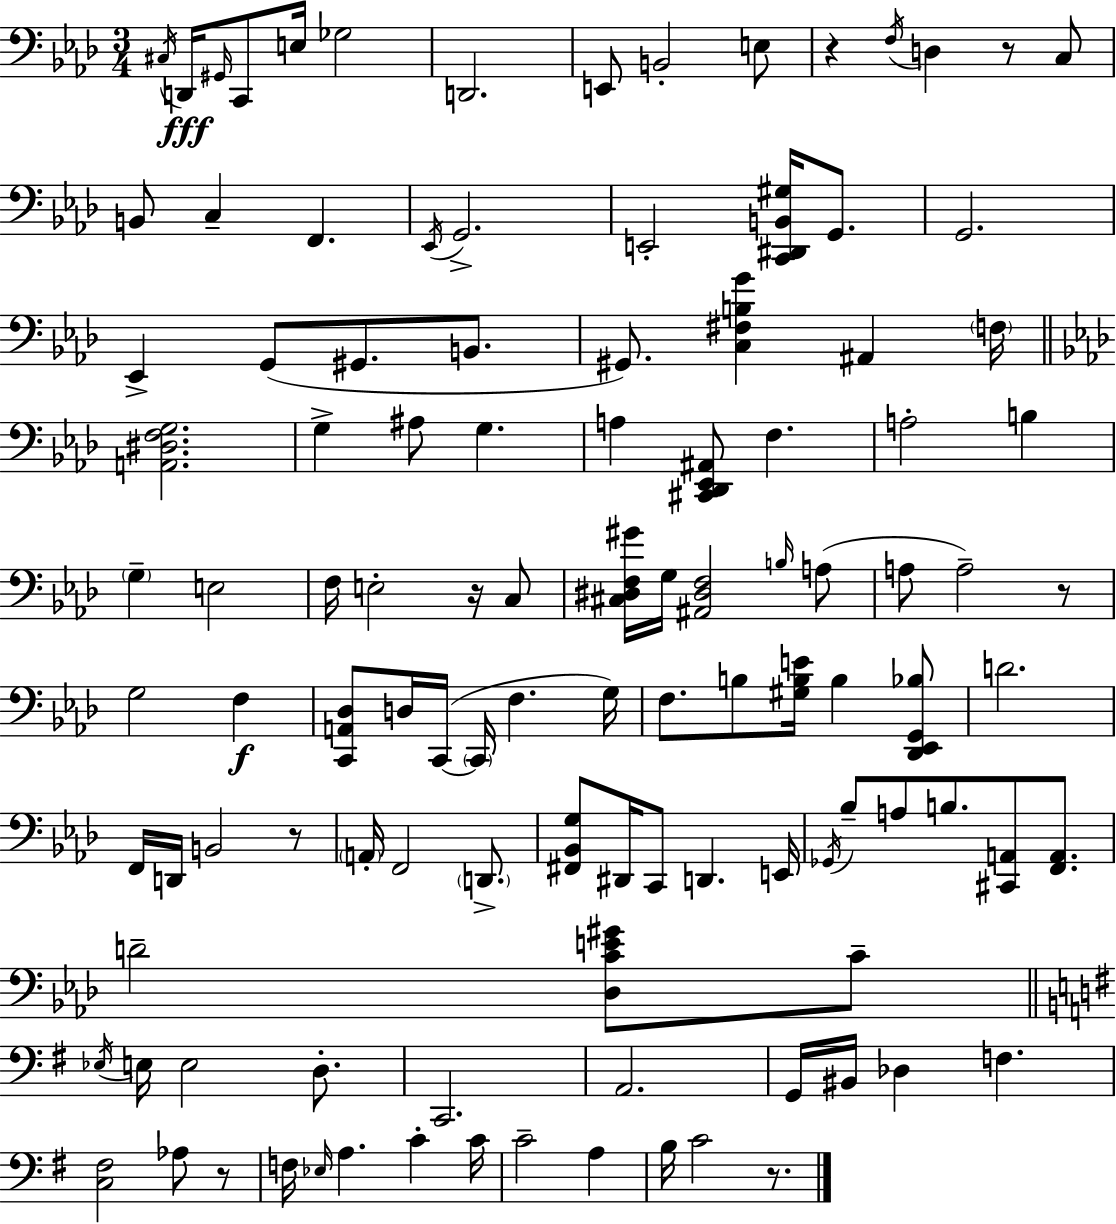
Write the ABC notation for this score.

X:1
T:
M:3/4
L:1/8
K:Fm clef=bass
{/^C,/2} !fff!=D,,/2 {^G,,/2} =C,, =E,/2 _G,4 | =D,,6 | =E,, .=B,,4 =E, | z2 {/F,/2} =D,2 z C, |
=B,, !tenuto!C,2 F,,3 | {/E,,/2} !accent!G,,6 | .=E,,4 [C,,^D,,=B,,^G,]/2 =G,,3/2 | G,,6 |
!accent!E,,2 (G,, ^G,,3/2 =B,,3/2 | ^G,,3/2) [C,^F,=B,=G]2 ^A,,2 =F,/2 ||
K:Ab clef=bass
[=A,,^D,F,G,]6 | !accent!G,2 ^A, G,3 | =A,2 [^C,,D,,E,,^A,,] F,3 | .=A,4 =B,2 |
!tenuto!G,2 =E,4 | F,/2 .=E,4 z/2 C, | [^C,^D,F,^G]/2 =G,/2 [^A,,^D,F,]4 {=B,/2} (=A, | =A, !tenuto!=A,4) z |
G,4 !f!F,2 | [C,,=A,,D,] =D,/2 (C,,/2- C,,/2 F,3 G,/2) | F,3/2 =B, [^G,=B,=E]/2 =B,2 [D,,_E,,=G,,_B,] | =D6 |
F,,/2 =D,,/2 =B,,4 z | .=A,,/2 F,,4 !accent!=D,,3/2 | [^F,,B,,G,] ^D,,/2 C,, =D,,3 =E,,/2 | {/_G,,/2} !tenuto!B, =A, =B,3/2 [^C,,=A,,] [F,,=A,,]3/2 |
!tenuto!=D4 [_D,C=E^G] !tenuto!C ||
K:Em clef=bass
{/_E,/2} =E,/2 =E,4 .D,3/2 | C,,6 | A,,6 | G,,/2 ^B,,/2 _D,2 =F,3 |
[C,F,]4 _A, z | =F,/2 {_E,/2} A,3 .C2 C/2 | !tenuto!C4 A,2 | B,/2 C4 z3/2 |]